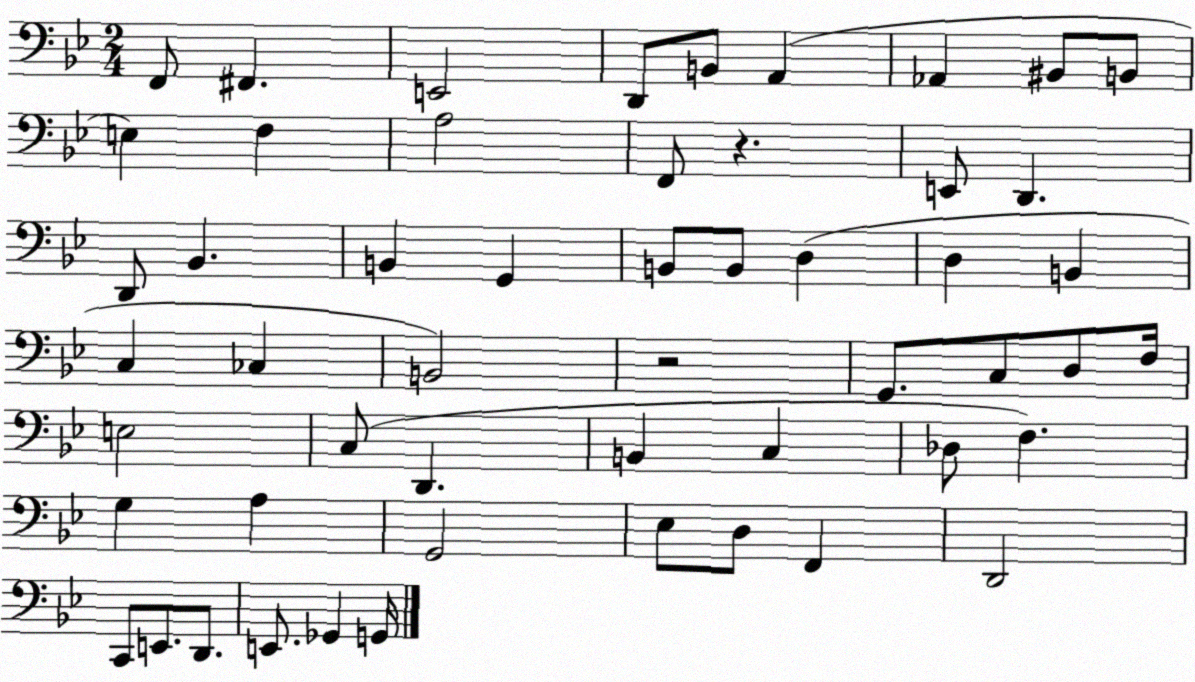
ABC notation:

X:1
T:
M:2/4
L:1/8
K:Bb clef=bass
F,, ^F,,3 | =E,,4 | D,, =B,, (A,,2 | _A,,2 ^B,, =B,, |
=E,2) F,2 | A,4 | F,, z3 | =E,, D,,3 |
D,, B,,3 | =B,,2 G,,2 | =B,, =B,, (D,2 | D,2 =B,,2 |
C,2 _C,2 | =B,,4) | z4 | G,,3/2 C, D, F,/2 |
=E,4 | (C, D,,3 | =B,,2 C,2 | _D, F,3) |
G,2 A,2 | G,,4 | E, D, F,,2 | D,,4 |
C,, =E,,3/2 D,,3/2 | =E,,3/2 _G,,2 =G,,/2 |]